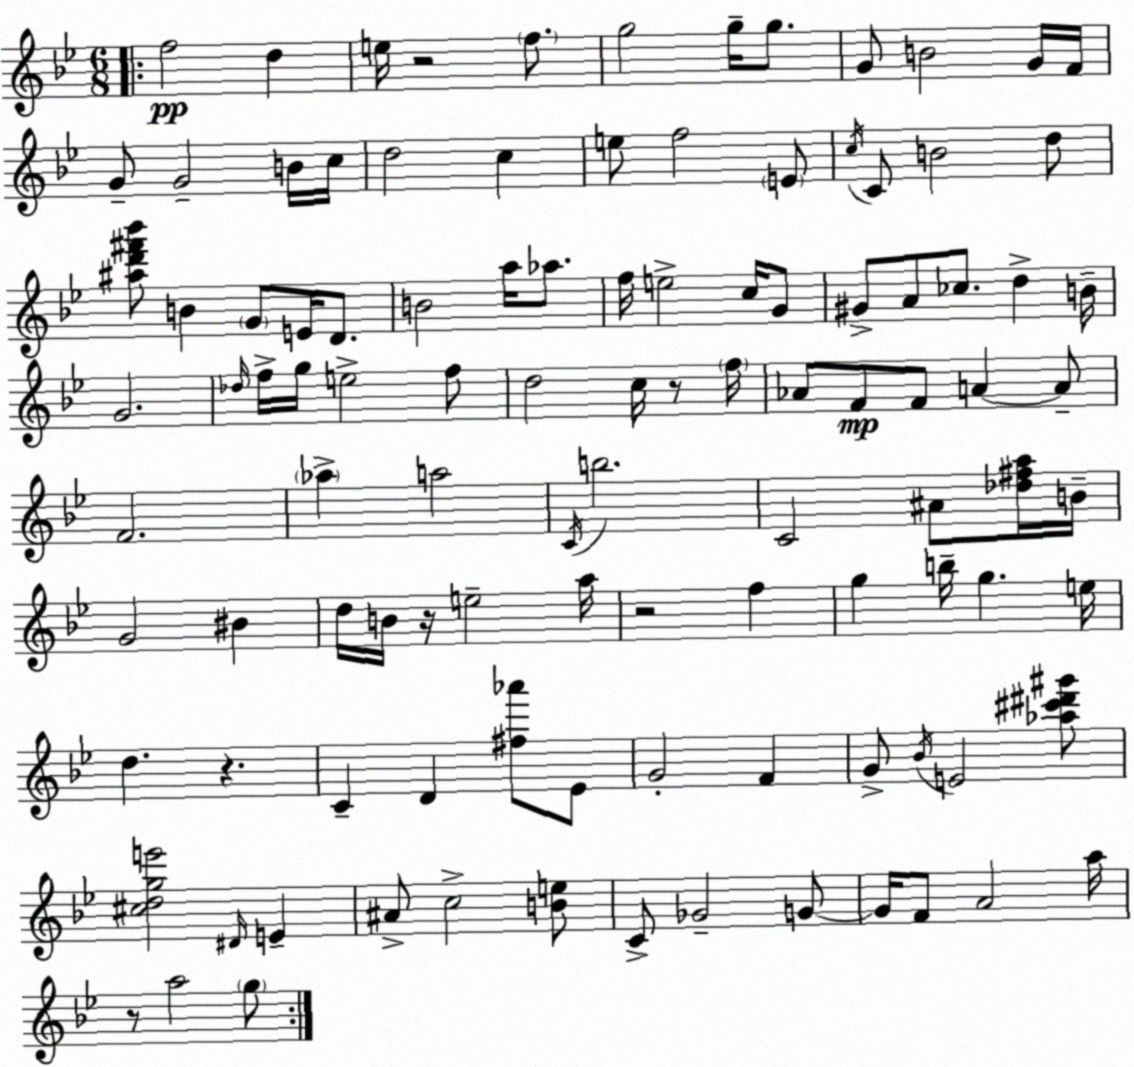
X:1
T:
M:6/8
L:1/8
K:Bb
|: !pp!f4 d2 | =e/2 z4 f3/2 | g4 !tenuto!g/2 g3/2 | G =B4 G/2 F/2 |
!tenuto!G !tenuto!G4 =B/2 c/2 | d4 c2 | =e f4 =E | {/c/2} C =B4 d |
[^ad'^f'b'] =B2 G =E/2 D3/2 | =B4 a/2 _a3/2 | f/2 !accent!=e4 c/2 G | !accent!^G A _c3/2 !accent!d2 !tenuto!=B/2 |
G6 | {_d/2} !accent!f/2 g/2 !accent!=e4 f | d4 c/2 z f/2 | _A !mp!F F =A2- !tenuto!=A |
F6 | !accent!_a2 =a4 | {/C/2} =b6 | C4 ^A [_d^f=a]/2 !tenuto!=B/2 |
G4 ^B2 | d/2 =B/2 z/2 !tenuto!=e4 a/2 | z4 f2 | g2 !tenuto!=b/2 g3 =e/2 |
d3 z3 | !tenuto!C2 D2 [^f_a'] E | .G4 F2 | !accent!G {/B/2} =E4 [_a^c'^d'^g'] |
[^cdg=e']4 {^D/2} !tenuto!=E2 | !accent!^A !accent!c4 [=B=e] | !accent!C !tenuto!_G4 =G- | G/2 F A4 a/2 |
z a4 g :|